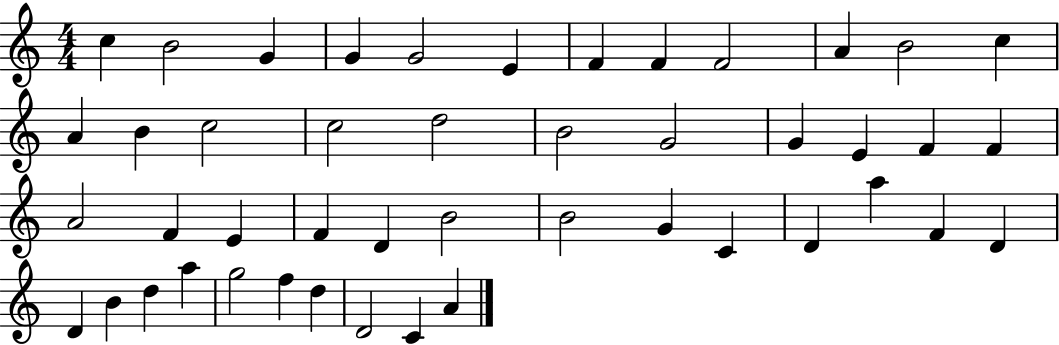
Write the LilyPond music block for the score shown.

{
  \clef treble
  \numericTimeSignature
  \time 4/4
  \key c \major
  c''4 b'2 g'4 | g'4 g'2 e'4 | f'4 f'4 f'2 | a'4 b'2 c''4 | \break a'4 b'4 c''2 | c''2 d''2 | b'2 g'2 | g'4 e'4 f'4 f'4 | \break a'2 f'4 e'4 | f'4 d'4 b'2 | b'2 g'4 c'4 | d'4 a''4 f'4 d'4 | \break d'4 b'4 d''4 a''4 | g''2 f''4 d''4 | d'2 c'4 a'4 | \bar "|."
}